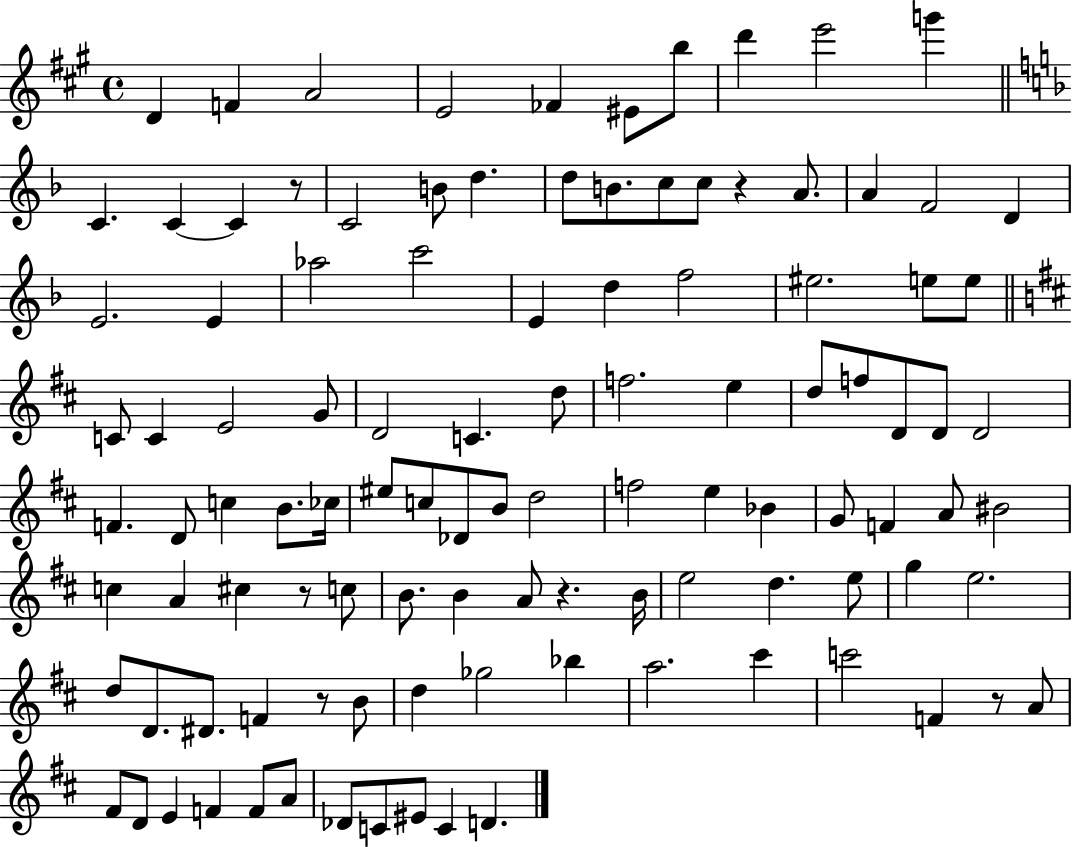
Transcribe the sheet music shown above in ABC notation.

X:1
T:
M:C
L:1/8
K:A
D2 =F2 A4 | E4 _F2 ^E b | d'2 e'4 =g'2 ||
K:F
C3 C2- C2 z | C4 =B d3 | d =B3/2 c c z2 A3/2 | A2 F4 D2 |
E6 E2 | _a4 c'4 | E2 d2 f4 | ^e6 =e =e ||
K:D
=C =C2 E4 G | D4 =C3 d | =f6 e2 | d =f D D D4 |
=F3 D =c2 B3/2 _c/2 | ^e =c _D B =d4 | =f4 e2 _B2 | G =F2 A ^B4 |
=c2 A2 ^c2 z =c | B3/2 B2 A z3 B/2 | e4 d3 e | g2 e6 |
d D3/2 ^D3/2 =F2 z B | d2 _g4 _b2 | a6 c'2 | =c'4 =F2 z A |
F D E2 =F2 =F A | _D =C ^E =C2 =D3 |]